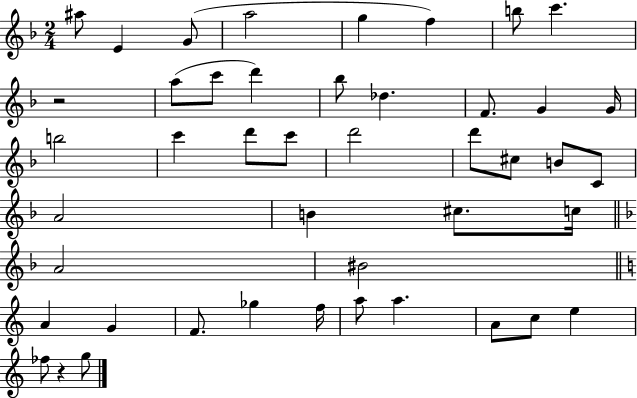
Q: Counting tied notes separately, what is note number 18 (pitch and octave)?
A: C6